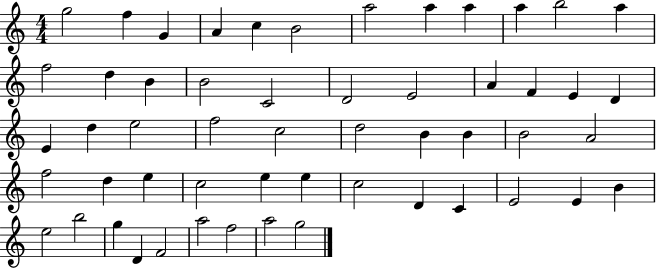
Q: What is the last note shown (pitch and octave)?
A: G5